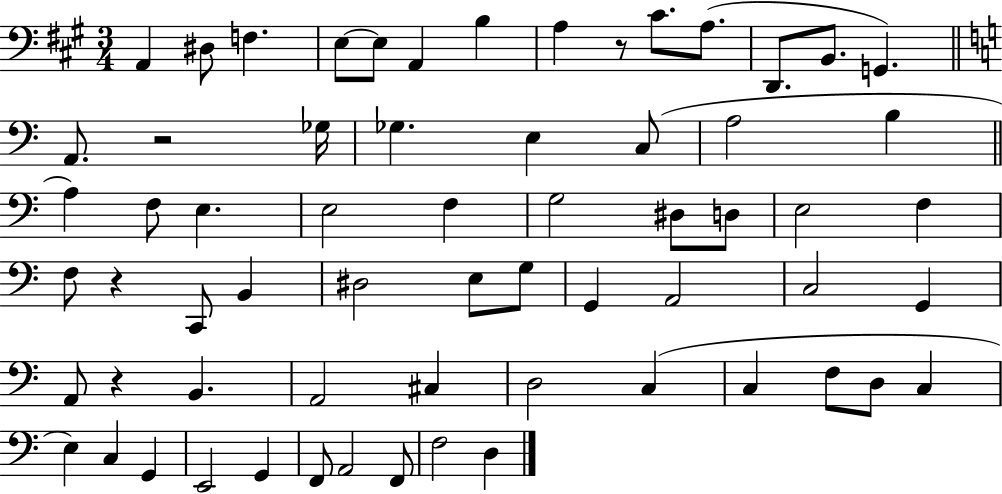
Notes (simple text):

A2/q D#3/e F3/q. E3/e E3/e A2/q B3/q A3/q R/e C#4/e. A3/e. D2/e. B2/e. G2/q. A2/e. R/h Gb3/s Gb3/q. E3/q C3/e A3/h B3/q A3/q F3/e E3/q. E3/h F3/q G3/h D#3/e D3/e E3/h F3/q F3/e R/q C2/e B2/q D#3/h E3/e G3/e G2/q A2/h C3/h G2/q A2/e R/q B2/q. A2/h C#3/q D3/h C3/q C3/q F3/e D3/e C3/q E3/q C3/q G2/q E2/h G2/q F2/e A2/h F2/e F3/h D3/q